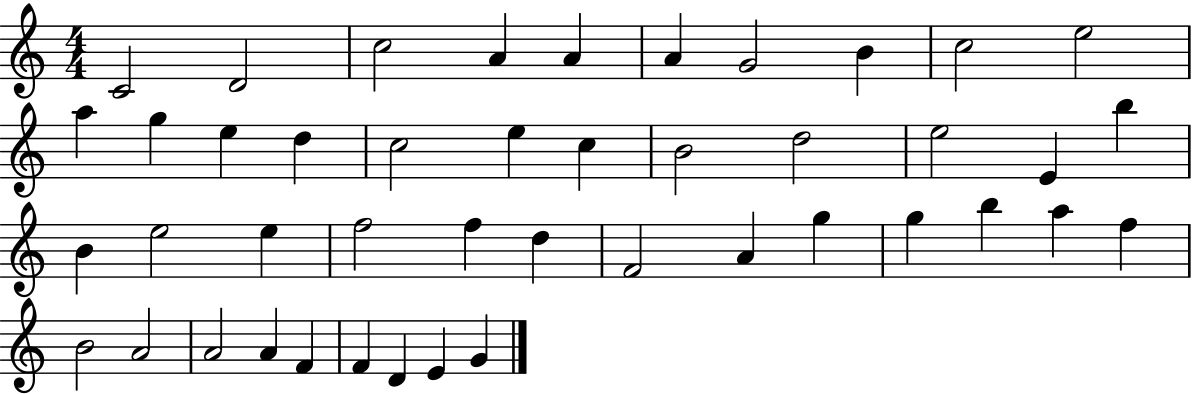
X:1
T:
M:4/4
L:1/8
K:C
C4 D4 | c4 A2 A2 | A2 G4 B2 | c4 e4 |
a2 g2 e2 d2 | c4 e2 c2 | B4 d4 | e4 E2 b2 |
B2 e4 e2 | f4 f2 d2 | F4 A2 g2 | g2 b2 a2 f2 |
B4 A4 | A4 A2 F2 | F2 D2 E2 G2 |]